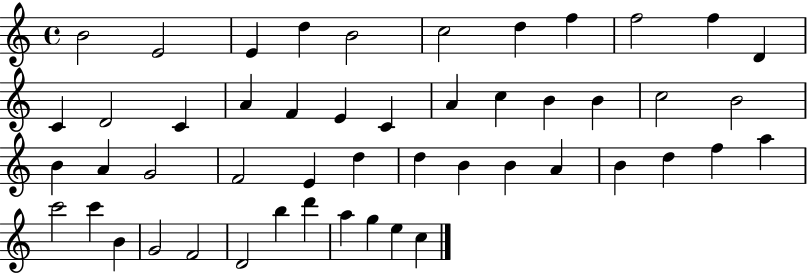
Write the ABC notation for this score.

X:1
T:
M:C
L:1/8
K:C
B4 E4 | E2 d2 B4 | c4 d2 f2 | f4 f2 D2 |
C2 D4 C2 | A2 F2 E2 C2 | A2 c2 B2 B2 | c4 B4 |
B2 A2 G4 | F4 E2 d2 | d2 B2 B2 A2 | B2 d2 f2 a2 |
c'4 c'2 B2 | G4 F4 | D4 b2 d'2 | a2 g2 e2 c2 |]